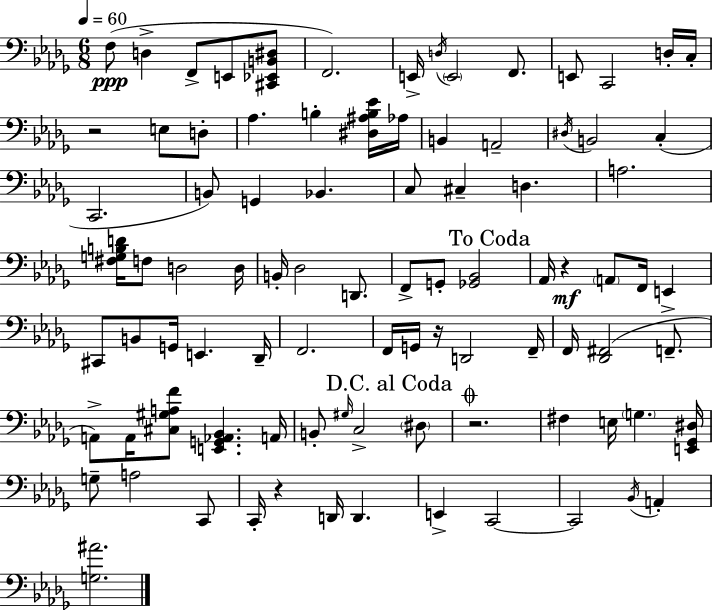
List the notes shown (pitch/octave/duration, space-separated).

F3/e D3/q F2/e E2/e [C#2,Eb2,B2,D#3]/e F2/h. E2/s {D3/s} E2/h F2/e. E2/e C2/h D3/s C3/s R/h E3/e D3/e Ab3/q. B3/q [D#3,A#3,B3,Eb4]/s Ab3/s B2/q A2/h {D#3/s} B2/h C3/q C2/h. B2/e G2/q Bb2/q. C3/e C#3/q D3/q. A3/h. [F#3,G3,B3,D4]/s F3/e D3/h D3/s B2/s Db3/h D2/e. F2/e G2/e [Gb2,Bb2]/h Ab2/s R/q A2/e F2/s E2/q C#2/e B2/e G2/s E2/q. Db2/s F2/h. F2/s G2/s R/s D2/h F2/s F2/s [Db2,F#2]/h F2/e. A2/e A2/s [C#3,G#3,A3,F4]/e [E2,G2,Ab2,Bb2]/q. A2/s B2/e {G#3/s} C3/h D#3/e R/h. F#3/q E3/s G3/q. [E2,Gb2,D#3]/s G3/e A3/h C2/e C2/s R/q D2/s D2/q. E2/q C2/h C2/h {Bb2/s} A2/q [G3,A#4]/h.